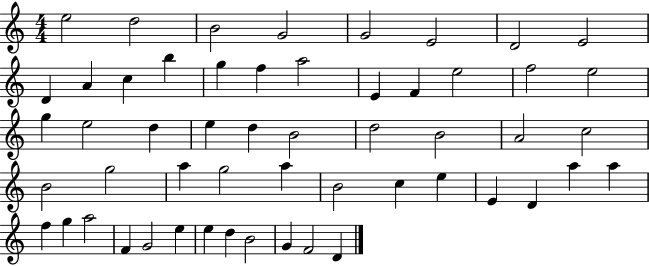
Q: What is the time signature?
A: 4/4